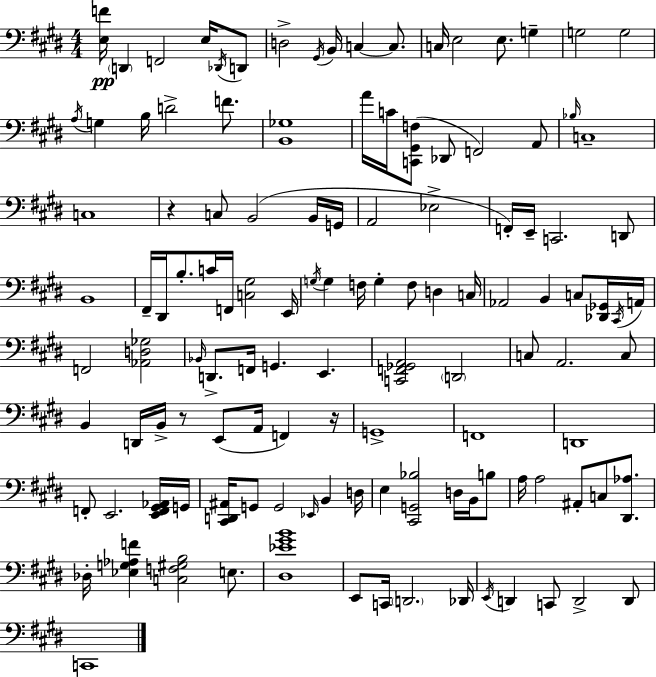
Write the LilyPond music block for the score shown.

{
  \clef bass
  \numericTimeSignature
  \time 4/4
  \key e \major
  <e f'>16\pp \parenthesize d,4 f,2 e16 \acciaccatura { des,16 } d,8 | d2-> \acciaccatura { gis,16 } b,16 c4~ c8. | c16 e2 e8. g4-- | g2 g2 | \break \acciaccatura { a16 } g4 b16 d'2-> f'8. | <b, ges>1 | a'16 c'16 <c, gis, f>8( des,8 f,2) a,8 | \grace { bes16 } c1-- | \break c1 | r4 c8 b,2( b,16 g,16 | a,2 ees2-> | f,16-.) e,16-- c,2. d,8 | \break b,1 | fis,16-- dis,16 b8.-. c'16 f,16 <c gis>2 e,16 | \acciaccatura { g16 } g4 f16 g4-. f8 d4 c16 | aes,2 b,4 c8 <des, ges,>16 \acciaccatura { cis,16 } a,16 | \break f,2 <aes, d ges>2 | \grace { bes,16 } d,8.-> f,16 g,4. e,4. | <c, f, ges, a,>2 \parenthesize d,2 | c8 a,2. c8 | \break b,4 d,16 b,16-> r8 e,8( a,16 f,4) r16 | g,1-> | f,1 | d,1 | \break f,8-. e,2. <e, f, gis, aes,>16 g,16 | <cis, d, ais,>16 g,8 g,2 \grace { ees,16 } b,4 d16 | e4 <cis, g, bes>2 d16 b,16 b8 | a16 a2 ais,8-. c8 <dis, aes>8. | \break des16-. <ees g aes f'>4 <c f gis b>2 e8. | <dis ees' gis' b'>1 | e,8 c,16 \parenthesize d,2. des,16 | \acciaccatura { e,16 } d,4 c,8 d,2-> d,8 | \break c,1 | \bar "|."
}